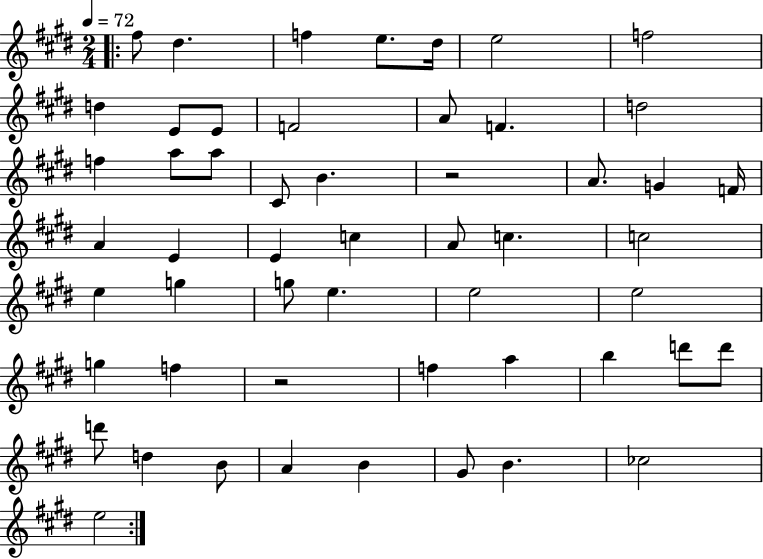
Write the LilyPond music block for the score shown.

{
  \clef treble
  \numericTimeSignature
  \time 2/4
  \key e \major
  \tempo 4 = 72
  \repeat volta 2 { \bar ".|:" fis''8 dis''4. | f''4 e''8. dis''16 | e''2 | f''2 | \break d''4 e'8 e'8 | f'2 | a'8 f'4. | d''2 | \break f''4 a''8 a''8 | cis'8 b'4. | r2 | a'8. g'4 f'16 | \break a'4 e'4 | e'4 c''4 | a'8 c''4. | c''2 | \break e''4 g''4 | g''8 e''4. | e''2 | e''2 | \break g''4 f''4 | r2 | f''4 a''4 | b''4 d'''8 d'''8 | \break d'''8 d''4 b'8 | a'4 b'4 | gis'8 b'4. | ces''2 | \break e''2 | }
}